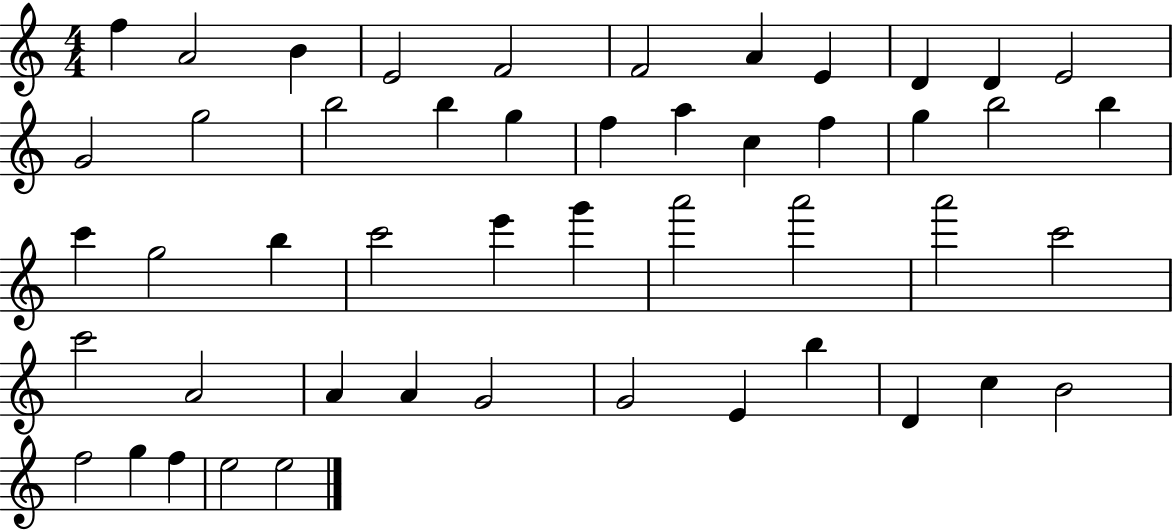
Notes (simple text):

F5/q A4/h B4/q E4/h F4/h F4/h A4/q E4/q D4/q D4/q E4/h G4/h G5/h B5/h B5/q G5/q F5/q A5/q C5/q F5/q G5/q B5/h B5/q C6/q G5/h B5/q C6/h E6/q G6/q A6/h A6/h A6/h C6/h C6/h A4/h A4/q A4/q G4/h G4/h E4/q B5/q D4/q C5/q B4/h F5/h G5/q F5/q E5/h E5/h